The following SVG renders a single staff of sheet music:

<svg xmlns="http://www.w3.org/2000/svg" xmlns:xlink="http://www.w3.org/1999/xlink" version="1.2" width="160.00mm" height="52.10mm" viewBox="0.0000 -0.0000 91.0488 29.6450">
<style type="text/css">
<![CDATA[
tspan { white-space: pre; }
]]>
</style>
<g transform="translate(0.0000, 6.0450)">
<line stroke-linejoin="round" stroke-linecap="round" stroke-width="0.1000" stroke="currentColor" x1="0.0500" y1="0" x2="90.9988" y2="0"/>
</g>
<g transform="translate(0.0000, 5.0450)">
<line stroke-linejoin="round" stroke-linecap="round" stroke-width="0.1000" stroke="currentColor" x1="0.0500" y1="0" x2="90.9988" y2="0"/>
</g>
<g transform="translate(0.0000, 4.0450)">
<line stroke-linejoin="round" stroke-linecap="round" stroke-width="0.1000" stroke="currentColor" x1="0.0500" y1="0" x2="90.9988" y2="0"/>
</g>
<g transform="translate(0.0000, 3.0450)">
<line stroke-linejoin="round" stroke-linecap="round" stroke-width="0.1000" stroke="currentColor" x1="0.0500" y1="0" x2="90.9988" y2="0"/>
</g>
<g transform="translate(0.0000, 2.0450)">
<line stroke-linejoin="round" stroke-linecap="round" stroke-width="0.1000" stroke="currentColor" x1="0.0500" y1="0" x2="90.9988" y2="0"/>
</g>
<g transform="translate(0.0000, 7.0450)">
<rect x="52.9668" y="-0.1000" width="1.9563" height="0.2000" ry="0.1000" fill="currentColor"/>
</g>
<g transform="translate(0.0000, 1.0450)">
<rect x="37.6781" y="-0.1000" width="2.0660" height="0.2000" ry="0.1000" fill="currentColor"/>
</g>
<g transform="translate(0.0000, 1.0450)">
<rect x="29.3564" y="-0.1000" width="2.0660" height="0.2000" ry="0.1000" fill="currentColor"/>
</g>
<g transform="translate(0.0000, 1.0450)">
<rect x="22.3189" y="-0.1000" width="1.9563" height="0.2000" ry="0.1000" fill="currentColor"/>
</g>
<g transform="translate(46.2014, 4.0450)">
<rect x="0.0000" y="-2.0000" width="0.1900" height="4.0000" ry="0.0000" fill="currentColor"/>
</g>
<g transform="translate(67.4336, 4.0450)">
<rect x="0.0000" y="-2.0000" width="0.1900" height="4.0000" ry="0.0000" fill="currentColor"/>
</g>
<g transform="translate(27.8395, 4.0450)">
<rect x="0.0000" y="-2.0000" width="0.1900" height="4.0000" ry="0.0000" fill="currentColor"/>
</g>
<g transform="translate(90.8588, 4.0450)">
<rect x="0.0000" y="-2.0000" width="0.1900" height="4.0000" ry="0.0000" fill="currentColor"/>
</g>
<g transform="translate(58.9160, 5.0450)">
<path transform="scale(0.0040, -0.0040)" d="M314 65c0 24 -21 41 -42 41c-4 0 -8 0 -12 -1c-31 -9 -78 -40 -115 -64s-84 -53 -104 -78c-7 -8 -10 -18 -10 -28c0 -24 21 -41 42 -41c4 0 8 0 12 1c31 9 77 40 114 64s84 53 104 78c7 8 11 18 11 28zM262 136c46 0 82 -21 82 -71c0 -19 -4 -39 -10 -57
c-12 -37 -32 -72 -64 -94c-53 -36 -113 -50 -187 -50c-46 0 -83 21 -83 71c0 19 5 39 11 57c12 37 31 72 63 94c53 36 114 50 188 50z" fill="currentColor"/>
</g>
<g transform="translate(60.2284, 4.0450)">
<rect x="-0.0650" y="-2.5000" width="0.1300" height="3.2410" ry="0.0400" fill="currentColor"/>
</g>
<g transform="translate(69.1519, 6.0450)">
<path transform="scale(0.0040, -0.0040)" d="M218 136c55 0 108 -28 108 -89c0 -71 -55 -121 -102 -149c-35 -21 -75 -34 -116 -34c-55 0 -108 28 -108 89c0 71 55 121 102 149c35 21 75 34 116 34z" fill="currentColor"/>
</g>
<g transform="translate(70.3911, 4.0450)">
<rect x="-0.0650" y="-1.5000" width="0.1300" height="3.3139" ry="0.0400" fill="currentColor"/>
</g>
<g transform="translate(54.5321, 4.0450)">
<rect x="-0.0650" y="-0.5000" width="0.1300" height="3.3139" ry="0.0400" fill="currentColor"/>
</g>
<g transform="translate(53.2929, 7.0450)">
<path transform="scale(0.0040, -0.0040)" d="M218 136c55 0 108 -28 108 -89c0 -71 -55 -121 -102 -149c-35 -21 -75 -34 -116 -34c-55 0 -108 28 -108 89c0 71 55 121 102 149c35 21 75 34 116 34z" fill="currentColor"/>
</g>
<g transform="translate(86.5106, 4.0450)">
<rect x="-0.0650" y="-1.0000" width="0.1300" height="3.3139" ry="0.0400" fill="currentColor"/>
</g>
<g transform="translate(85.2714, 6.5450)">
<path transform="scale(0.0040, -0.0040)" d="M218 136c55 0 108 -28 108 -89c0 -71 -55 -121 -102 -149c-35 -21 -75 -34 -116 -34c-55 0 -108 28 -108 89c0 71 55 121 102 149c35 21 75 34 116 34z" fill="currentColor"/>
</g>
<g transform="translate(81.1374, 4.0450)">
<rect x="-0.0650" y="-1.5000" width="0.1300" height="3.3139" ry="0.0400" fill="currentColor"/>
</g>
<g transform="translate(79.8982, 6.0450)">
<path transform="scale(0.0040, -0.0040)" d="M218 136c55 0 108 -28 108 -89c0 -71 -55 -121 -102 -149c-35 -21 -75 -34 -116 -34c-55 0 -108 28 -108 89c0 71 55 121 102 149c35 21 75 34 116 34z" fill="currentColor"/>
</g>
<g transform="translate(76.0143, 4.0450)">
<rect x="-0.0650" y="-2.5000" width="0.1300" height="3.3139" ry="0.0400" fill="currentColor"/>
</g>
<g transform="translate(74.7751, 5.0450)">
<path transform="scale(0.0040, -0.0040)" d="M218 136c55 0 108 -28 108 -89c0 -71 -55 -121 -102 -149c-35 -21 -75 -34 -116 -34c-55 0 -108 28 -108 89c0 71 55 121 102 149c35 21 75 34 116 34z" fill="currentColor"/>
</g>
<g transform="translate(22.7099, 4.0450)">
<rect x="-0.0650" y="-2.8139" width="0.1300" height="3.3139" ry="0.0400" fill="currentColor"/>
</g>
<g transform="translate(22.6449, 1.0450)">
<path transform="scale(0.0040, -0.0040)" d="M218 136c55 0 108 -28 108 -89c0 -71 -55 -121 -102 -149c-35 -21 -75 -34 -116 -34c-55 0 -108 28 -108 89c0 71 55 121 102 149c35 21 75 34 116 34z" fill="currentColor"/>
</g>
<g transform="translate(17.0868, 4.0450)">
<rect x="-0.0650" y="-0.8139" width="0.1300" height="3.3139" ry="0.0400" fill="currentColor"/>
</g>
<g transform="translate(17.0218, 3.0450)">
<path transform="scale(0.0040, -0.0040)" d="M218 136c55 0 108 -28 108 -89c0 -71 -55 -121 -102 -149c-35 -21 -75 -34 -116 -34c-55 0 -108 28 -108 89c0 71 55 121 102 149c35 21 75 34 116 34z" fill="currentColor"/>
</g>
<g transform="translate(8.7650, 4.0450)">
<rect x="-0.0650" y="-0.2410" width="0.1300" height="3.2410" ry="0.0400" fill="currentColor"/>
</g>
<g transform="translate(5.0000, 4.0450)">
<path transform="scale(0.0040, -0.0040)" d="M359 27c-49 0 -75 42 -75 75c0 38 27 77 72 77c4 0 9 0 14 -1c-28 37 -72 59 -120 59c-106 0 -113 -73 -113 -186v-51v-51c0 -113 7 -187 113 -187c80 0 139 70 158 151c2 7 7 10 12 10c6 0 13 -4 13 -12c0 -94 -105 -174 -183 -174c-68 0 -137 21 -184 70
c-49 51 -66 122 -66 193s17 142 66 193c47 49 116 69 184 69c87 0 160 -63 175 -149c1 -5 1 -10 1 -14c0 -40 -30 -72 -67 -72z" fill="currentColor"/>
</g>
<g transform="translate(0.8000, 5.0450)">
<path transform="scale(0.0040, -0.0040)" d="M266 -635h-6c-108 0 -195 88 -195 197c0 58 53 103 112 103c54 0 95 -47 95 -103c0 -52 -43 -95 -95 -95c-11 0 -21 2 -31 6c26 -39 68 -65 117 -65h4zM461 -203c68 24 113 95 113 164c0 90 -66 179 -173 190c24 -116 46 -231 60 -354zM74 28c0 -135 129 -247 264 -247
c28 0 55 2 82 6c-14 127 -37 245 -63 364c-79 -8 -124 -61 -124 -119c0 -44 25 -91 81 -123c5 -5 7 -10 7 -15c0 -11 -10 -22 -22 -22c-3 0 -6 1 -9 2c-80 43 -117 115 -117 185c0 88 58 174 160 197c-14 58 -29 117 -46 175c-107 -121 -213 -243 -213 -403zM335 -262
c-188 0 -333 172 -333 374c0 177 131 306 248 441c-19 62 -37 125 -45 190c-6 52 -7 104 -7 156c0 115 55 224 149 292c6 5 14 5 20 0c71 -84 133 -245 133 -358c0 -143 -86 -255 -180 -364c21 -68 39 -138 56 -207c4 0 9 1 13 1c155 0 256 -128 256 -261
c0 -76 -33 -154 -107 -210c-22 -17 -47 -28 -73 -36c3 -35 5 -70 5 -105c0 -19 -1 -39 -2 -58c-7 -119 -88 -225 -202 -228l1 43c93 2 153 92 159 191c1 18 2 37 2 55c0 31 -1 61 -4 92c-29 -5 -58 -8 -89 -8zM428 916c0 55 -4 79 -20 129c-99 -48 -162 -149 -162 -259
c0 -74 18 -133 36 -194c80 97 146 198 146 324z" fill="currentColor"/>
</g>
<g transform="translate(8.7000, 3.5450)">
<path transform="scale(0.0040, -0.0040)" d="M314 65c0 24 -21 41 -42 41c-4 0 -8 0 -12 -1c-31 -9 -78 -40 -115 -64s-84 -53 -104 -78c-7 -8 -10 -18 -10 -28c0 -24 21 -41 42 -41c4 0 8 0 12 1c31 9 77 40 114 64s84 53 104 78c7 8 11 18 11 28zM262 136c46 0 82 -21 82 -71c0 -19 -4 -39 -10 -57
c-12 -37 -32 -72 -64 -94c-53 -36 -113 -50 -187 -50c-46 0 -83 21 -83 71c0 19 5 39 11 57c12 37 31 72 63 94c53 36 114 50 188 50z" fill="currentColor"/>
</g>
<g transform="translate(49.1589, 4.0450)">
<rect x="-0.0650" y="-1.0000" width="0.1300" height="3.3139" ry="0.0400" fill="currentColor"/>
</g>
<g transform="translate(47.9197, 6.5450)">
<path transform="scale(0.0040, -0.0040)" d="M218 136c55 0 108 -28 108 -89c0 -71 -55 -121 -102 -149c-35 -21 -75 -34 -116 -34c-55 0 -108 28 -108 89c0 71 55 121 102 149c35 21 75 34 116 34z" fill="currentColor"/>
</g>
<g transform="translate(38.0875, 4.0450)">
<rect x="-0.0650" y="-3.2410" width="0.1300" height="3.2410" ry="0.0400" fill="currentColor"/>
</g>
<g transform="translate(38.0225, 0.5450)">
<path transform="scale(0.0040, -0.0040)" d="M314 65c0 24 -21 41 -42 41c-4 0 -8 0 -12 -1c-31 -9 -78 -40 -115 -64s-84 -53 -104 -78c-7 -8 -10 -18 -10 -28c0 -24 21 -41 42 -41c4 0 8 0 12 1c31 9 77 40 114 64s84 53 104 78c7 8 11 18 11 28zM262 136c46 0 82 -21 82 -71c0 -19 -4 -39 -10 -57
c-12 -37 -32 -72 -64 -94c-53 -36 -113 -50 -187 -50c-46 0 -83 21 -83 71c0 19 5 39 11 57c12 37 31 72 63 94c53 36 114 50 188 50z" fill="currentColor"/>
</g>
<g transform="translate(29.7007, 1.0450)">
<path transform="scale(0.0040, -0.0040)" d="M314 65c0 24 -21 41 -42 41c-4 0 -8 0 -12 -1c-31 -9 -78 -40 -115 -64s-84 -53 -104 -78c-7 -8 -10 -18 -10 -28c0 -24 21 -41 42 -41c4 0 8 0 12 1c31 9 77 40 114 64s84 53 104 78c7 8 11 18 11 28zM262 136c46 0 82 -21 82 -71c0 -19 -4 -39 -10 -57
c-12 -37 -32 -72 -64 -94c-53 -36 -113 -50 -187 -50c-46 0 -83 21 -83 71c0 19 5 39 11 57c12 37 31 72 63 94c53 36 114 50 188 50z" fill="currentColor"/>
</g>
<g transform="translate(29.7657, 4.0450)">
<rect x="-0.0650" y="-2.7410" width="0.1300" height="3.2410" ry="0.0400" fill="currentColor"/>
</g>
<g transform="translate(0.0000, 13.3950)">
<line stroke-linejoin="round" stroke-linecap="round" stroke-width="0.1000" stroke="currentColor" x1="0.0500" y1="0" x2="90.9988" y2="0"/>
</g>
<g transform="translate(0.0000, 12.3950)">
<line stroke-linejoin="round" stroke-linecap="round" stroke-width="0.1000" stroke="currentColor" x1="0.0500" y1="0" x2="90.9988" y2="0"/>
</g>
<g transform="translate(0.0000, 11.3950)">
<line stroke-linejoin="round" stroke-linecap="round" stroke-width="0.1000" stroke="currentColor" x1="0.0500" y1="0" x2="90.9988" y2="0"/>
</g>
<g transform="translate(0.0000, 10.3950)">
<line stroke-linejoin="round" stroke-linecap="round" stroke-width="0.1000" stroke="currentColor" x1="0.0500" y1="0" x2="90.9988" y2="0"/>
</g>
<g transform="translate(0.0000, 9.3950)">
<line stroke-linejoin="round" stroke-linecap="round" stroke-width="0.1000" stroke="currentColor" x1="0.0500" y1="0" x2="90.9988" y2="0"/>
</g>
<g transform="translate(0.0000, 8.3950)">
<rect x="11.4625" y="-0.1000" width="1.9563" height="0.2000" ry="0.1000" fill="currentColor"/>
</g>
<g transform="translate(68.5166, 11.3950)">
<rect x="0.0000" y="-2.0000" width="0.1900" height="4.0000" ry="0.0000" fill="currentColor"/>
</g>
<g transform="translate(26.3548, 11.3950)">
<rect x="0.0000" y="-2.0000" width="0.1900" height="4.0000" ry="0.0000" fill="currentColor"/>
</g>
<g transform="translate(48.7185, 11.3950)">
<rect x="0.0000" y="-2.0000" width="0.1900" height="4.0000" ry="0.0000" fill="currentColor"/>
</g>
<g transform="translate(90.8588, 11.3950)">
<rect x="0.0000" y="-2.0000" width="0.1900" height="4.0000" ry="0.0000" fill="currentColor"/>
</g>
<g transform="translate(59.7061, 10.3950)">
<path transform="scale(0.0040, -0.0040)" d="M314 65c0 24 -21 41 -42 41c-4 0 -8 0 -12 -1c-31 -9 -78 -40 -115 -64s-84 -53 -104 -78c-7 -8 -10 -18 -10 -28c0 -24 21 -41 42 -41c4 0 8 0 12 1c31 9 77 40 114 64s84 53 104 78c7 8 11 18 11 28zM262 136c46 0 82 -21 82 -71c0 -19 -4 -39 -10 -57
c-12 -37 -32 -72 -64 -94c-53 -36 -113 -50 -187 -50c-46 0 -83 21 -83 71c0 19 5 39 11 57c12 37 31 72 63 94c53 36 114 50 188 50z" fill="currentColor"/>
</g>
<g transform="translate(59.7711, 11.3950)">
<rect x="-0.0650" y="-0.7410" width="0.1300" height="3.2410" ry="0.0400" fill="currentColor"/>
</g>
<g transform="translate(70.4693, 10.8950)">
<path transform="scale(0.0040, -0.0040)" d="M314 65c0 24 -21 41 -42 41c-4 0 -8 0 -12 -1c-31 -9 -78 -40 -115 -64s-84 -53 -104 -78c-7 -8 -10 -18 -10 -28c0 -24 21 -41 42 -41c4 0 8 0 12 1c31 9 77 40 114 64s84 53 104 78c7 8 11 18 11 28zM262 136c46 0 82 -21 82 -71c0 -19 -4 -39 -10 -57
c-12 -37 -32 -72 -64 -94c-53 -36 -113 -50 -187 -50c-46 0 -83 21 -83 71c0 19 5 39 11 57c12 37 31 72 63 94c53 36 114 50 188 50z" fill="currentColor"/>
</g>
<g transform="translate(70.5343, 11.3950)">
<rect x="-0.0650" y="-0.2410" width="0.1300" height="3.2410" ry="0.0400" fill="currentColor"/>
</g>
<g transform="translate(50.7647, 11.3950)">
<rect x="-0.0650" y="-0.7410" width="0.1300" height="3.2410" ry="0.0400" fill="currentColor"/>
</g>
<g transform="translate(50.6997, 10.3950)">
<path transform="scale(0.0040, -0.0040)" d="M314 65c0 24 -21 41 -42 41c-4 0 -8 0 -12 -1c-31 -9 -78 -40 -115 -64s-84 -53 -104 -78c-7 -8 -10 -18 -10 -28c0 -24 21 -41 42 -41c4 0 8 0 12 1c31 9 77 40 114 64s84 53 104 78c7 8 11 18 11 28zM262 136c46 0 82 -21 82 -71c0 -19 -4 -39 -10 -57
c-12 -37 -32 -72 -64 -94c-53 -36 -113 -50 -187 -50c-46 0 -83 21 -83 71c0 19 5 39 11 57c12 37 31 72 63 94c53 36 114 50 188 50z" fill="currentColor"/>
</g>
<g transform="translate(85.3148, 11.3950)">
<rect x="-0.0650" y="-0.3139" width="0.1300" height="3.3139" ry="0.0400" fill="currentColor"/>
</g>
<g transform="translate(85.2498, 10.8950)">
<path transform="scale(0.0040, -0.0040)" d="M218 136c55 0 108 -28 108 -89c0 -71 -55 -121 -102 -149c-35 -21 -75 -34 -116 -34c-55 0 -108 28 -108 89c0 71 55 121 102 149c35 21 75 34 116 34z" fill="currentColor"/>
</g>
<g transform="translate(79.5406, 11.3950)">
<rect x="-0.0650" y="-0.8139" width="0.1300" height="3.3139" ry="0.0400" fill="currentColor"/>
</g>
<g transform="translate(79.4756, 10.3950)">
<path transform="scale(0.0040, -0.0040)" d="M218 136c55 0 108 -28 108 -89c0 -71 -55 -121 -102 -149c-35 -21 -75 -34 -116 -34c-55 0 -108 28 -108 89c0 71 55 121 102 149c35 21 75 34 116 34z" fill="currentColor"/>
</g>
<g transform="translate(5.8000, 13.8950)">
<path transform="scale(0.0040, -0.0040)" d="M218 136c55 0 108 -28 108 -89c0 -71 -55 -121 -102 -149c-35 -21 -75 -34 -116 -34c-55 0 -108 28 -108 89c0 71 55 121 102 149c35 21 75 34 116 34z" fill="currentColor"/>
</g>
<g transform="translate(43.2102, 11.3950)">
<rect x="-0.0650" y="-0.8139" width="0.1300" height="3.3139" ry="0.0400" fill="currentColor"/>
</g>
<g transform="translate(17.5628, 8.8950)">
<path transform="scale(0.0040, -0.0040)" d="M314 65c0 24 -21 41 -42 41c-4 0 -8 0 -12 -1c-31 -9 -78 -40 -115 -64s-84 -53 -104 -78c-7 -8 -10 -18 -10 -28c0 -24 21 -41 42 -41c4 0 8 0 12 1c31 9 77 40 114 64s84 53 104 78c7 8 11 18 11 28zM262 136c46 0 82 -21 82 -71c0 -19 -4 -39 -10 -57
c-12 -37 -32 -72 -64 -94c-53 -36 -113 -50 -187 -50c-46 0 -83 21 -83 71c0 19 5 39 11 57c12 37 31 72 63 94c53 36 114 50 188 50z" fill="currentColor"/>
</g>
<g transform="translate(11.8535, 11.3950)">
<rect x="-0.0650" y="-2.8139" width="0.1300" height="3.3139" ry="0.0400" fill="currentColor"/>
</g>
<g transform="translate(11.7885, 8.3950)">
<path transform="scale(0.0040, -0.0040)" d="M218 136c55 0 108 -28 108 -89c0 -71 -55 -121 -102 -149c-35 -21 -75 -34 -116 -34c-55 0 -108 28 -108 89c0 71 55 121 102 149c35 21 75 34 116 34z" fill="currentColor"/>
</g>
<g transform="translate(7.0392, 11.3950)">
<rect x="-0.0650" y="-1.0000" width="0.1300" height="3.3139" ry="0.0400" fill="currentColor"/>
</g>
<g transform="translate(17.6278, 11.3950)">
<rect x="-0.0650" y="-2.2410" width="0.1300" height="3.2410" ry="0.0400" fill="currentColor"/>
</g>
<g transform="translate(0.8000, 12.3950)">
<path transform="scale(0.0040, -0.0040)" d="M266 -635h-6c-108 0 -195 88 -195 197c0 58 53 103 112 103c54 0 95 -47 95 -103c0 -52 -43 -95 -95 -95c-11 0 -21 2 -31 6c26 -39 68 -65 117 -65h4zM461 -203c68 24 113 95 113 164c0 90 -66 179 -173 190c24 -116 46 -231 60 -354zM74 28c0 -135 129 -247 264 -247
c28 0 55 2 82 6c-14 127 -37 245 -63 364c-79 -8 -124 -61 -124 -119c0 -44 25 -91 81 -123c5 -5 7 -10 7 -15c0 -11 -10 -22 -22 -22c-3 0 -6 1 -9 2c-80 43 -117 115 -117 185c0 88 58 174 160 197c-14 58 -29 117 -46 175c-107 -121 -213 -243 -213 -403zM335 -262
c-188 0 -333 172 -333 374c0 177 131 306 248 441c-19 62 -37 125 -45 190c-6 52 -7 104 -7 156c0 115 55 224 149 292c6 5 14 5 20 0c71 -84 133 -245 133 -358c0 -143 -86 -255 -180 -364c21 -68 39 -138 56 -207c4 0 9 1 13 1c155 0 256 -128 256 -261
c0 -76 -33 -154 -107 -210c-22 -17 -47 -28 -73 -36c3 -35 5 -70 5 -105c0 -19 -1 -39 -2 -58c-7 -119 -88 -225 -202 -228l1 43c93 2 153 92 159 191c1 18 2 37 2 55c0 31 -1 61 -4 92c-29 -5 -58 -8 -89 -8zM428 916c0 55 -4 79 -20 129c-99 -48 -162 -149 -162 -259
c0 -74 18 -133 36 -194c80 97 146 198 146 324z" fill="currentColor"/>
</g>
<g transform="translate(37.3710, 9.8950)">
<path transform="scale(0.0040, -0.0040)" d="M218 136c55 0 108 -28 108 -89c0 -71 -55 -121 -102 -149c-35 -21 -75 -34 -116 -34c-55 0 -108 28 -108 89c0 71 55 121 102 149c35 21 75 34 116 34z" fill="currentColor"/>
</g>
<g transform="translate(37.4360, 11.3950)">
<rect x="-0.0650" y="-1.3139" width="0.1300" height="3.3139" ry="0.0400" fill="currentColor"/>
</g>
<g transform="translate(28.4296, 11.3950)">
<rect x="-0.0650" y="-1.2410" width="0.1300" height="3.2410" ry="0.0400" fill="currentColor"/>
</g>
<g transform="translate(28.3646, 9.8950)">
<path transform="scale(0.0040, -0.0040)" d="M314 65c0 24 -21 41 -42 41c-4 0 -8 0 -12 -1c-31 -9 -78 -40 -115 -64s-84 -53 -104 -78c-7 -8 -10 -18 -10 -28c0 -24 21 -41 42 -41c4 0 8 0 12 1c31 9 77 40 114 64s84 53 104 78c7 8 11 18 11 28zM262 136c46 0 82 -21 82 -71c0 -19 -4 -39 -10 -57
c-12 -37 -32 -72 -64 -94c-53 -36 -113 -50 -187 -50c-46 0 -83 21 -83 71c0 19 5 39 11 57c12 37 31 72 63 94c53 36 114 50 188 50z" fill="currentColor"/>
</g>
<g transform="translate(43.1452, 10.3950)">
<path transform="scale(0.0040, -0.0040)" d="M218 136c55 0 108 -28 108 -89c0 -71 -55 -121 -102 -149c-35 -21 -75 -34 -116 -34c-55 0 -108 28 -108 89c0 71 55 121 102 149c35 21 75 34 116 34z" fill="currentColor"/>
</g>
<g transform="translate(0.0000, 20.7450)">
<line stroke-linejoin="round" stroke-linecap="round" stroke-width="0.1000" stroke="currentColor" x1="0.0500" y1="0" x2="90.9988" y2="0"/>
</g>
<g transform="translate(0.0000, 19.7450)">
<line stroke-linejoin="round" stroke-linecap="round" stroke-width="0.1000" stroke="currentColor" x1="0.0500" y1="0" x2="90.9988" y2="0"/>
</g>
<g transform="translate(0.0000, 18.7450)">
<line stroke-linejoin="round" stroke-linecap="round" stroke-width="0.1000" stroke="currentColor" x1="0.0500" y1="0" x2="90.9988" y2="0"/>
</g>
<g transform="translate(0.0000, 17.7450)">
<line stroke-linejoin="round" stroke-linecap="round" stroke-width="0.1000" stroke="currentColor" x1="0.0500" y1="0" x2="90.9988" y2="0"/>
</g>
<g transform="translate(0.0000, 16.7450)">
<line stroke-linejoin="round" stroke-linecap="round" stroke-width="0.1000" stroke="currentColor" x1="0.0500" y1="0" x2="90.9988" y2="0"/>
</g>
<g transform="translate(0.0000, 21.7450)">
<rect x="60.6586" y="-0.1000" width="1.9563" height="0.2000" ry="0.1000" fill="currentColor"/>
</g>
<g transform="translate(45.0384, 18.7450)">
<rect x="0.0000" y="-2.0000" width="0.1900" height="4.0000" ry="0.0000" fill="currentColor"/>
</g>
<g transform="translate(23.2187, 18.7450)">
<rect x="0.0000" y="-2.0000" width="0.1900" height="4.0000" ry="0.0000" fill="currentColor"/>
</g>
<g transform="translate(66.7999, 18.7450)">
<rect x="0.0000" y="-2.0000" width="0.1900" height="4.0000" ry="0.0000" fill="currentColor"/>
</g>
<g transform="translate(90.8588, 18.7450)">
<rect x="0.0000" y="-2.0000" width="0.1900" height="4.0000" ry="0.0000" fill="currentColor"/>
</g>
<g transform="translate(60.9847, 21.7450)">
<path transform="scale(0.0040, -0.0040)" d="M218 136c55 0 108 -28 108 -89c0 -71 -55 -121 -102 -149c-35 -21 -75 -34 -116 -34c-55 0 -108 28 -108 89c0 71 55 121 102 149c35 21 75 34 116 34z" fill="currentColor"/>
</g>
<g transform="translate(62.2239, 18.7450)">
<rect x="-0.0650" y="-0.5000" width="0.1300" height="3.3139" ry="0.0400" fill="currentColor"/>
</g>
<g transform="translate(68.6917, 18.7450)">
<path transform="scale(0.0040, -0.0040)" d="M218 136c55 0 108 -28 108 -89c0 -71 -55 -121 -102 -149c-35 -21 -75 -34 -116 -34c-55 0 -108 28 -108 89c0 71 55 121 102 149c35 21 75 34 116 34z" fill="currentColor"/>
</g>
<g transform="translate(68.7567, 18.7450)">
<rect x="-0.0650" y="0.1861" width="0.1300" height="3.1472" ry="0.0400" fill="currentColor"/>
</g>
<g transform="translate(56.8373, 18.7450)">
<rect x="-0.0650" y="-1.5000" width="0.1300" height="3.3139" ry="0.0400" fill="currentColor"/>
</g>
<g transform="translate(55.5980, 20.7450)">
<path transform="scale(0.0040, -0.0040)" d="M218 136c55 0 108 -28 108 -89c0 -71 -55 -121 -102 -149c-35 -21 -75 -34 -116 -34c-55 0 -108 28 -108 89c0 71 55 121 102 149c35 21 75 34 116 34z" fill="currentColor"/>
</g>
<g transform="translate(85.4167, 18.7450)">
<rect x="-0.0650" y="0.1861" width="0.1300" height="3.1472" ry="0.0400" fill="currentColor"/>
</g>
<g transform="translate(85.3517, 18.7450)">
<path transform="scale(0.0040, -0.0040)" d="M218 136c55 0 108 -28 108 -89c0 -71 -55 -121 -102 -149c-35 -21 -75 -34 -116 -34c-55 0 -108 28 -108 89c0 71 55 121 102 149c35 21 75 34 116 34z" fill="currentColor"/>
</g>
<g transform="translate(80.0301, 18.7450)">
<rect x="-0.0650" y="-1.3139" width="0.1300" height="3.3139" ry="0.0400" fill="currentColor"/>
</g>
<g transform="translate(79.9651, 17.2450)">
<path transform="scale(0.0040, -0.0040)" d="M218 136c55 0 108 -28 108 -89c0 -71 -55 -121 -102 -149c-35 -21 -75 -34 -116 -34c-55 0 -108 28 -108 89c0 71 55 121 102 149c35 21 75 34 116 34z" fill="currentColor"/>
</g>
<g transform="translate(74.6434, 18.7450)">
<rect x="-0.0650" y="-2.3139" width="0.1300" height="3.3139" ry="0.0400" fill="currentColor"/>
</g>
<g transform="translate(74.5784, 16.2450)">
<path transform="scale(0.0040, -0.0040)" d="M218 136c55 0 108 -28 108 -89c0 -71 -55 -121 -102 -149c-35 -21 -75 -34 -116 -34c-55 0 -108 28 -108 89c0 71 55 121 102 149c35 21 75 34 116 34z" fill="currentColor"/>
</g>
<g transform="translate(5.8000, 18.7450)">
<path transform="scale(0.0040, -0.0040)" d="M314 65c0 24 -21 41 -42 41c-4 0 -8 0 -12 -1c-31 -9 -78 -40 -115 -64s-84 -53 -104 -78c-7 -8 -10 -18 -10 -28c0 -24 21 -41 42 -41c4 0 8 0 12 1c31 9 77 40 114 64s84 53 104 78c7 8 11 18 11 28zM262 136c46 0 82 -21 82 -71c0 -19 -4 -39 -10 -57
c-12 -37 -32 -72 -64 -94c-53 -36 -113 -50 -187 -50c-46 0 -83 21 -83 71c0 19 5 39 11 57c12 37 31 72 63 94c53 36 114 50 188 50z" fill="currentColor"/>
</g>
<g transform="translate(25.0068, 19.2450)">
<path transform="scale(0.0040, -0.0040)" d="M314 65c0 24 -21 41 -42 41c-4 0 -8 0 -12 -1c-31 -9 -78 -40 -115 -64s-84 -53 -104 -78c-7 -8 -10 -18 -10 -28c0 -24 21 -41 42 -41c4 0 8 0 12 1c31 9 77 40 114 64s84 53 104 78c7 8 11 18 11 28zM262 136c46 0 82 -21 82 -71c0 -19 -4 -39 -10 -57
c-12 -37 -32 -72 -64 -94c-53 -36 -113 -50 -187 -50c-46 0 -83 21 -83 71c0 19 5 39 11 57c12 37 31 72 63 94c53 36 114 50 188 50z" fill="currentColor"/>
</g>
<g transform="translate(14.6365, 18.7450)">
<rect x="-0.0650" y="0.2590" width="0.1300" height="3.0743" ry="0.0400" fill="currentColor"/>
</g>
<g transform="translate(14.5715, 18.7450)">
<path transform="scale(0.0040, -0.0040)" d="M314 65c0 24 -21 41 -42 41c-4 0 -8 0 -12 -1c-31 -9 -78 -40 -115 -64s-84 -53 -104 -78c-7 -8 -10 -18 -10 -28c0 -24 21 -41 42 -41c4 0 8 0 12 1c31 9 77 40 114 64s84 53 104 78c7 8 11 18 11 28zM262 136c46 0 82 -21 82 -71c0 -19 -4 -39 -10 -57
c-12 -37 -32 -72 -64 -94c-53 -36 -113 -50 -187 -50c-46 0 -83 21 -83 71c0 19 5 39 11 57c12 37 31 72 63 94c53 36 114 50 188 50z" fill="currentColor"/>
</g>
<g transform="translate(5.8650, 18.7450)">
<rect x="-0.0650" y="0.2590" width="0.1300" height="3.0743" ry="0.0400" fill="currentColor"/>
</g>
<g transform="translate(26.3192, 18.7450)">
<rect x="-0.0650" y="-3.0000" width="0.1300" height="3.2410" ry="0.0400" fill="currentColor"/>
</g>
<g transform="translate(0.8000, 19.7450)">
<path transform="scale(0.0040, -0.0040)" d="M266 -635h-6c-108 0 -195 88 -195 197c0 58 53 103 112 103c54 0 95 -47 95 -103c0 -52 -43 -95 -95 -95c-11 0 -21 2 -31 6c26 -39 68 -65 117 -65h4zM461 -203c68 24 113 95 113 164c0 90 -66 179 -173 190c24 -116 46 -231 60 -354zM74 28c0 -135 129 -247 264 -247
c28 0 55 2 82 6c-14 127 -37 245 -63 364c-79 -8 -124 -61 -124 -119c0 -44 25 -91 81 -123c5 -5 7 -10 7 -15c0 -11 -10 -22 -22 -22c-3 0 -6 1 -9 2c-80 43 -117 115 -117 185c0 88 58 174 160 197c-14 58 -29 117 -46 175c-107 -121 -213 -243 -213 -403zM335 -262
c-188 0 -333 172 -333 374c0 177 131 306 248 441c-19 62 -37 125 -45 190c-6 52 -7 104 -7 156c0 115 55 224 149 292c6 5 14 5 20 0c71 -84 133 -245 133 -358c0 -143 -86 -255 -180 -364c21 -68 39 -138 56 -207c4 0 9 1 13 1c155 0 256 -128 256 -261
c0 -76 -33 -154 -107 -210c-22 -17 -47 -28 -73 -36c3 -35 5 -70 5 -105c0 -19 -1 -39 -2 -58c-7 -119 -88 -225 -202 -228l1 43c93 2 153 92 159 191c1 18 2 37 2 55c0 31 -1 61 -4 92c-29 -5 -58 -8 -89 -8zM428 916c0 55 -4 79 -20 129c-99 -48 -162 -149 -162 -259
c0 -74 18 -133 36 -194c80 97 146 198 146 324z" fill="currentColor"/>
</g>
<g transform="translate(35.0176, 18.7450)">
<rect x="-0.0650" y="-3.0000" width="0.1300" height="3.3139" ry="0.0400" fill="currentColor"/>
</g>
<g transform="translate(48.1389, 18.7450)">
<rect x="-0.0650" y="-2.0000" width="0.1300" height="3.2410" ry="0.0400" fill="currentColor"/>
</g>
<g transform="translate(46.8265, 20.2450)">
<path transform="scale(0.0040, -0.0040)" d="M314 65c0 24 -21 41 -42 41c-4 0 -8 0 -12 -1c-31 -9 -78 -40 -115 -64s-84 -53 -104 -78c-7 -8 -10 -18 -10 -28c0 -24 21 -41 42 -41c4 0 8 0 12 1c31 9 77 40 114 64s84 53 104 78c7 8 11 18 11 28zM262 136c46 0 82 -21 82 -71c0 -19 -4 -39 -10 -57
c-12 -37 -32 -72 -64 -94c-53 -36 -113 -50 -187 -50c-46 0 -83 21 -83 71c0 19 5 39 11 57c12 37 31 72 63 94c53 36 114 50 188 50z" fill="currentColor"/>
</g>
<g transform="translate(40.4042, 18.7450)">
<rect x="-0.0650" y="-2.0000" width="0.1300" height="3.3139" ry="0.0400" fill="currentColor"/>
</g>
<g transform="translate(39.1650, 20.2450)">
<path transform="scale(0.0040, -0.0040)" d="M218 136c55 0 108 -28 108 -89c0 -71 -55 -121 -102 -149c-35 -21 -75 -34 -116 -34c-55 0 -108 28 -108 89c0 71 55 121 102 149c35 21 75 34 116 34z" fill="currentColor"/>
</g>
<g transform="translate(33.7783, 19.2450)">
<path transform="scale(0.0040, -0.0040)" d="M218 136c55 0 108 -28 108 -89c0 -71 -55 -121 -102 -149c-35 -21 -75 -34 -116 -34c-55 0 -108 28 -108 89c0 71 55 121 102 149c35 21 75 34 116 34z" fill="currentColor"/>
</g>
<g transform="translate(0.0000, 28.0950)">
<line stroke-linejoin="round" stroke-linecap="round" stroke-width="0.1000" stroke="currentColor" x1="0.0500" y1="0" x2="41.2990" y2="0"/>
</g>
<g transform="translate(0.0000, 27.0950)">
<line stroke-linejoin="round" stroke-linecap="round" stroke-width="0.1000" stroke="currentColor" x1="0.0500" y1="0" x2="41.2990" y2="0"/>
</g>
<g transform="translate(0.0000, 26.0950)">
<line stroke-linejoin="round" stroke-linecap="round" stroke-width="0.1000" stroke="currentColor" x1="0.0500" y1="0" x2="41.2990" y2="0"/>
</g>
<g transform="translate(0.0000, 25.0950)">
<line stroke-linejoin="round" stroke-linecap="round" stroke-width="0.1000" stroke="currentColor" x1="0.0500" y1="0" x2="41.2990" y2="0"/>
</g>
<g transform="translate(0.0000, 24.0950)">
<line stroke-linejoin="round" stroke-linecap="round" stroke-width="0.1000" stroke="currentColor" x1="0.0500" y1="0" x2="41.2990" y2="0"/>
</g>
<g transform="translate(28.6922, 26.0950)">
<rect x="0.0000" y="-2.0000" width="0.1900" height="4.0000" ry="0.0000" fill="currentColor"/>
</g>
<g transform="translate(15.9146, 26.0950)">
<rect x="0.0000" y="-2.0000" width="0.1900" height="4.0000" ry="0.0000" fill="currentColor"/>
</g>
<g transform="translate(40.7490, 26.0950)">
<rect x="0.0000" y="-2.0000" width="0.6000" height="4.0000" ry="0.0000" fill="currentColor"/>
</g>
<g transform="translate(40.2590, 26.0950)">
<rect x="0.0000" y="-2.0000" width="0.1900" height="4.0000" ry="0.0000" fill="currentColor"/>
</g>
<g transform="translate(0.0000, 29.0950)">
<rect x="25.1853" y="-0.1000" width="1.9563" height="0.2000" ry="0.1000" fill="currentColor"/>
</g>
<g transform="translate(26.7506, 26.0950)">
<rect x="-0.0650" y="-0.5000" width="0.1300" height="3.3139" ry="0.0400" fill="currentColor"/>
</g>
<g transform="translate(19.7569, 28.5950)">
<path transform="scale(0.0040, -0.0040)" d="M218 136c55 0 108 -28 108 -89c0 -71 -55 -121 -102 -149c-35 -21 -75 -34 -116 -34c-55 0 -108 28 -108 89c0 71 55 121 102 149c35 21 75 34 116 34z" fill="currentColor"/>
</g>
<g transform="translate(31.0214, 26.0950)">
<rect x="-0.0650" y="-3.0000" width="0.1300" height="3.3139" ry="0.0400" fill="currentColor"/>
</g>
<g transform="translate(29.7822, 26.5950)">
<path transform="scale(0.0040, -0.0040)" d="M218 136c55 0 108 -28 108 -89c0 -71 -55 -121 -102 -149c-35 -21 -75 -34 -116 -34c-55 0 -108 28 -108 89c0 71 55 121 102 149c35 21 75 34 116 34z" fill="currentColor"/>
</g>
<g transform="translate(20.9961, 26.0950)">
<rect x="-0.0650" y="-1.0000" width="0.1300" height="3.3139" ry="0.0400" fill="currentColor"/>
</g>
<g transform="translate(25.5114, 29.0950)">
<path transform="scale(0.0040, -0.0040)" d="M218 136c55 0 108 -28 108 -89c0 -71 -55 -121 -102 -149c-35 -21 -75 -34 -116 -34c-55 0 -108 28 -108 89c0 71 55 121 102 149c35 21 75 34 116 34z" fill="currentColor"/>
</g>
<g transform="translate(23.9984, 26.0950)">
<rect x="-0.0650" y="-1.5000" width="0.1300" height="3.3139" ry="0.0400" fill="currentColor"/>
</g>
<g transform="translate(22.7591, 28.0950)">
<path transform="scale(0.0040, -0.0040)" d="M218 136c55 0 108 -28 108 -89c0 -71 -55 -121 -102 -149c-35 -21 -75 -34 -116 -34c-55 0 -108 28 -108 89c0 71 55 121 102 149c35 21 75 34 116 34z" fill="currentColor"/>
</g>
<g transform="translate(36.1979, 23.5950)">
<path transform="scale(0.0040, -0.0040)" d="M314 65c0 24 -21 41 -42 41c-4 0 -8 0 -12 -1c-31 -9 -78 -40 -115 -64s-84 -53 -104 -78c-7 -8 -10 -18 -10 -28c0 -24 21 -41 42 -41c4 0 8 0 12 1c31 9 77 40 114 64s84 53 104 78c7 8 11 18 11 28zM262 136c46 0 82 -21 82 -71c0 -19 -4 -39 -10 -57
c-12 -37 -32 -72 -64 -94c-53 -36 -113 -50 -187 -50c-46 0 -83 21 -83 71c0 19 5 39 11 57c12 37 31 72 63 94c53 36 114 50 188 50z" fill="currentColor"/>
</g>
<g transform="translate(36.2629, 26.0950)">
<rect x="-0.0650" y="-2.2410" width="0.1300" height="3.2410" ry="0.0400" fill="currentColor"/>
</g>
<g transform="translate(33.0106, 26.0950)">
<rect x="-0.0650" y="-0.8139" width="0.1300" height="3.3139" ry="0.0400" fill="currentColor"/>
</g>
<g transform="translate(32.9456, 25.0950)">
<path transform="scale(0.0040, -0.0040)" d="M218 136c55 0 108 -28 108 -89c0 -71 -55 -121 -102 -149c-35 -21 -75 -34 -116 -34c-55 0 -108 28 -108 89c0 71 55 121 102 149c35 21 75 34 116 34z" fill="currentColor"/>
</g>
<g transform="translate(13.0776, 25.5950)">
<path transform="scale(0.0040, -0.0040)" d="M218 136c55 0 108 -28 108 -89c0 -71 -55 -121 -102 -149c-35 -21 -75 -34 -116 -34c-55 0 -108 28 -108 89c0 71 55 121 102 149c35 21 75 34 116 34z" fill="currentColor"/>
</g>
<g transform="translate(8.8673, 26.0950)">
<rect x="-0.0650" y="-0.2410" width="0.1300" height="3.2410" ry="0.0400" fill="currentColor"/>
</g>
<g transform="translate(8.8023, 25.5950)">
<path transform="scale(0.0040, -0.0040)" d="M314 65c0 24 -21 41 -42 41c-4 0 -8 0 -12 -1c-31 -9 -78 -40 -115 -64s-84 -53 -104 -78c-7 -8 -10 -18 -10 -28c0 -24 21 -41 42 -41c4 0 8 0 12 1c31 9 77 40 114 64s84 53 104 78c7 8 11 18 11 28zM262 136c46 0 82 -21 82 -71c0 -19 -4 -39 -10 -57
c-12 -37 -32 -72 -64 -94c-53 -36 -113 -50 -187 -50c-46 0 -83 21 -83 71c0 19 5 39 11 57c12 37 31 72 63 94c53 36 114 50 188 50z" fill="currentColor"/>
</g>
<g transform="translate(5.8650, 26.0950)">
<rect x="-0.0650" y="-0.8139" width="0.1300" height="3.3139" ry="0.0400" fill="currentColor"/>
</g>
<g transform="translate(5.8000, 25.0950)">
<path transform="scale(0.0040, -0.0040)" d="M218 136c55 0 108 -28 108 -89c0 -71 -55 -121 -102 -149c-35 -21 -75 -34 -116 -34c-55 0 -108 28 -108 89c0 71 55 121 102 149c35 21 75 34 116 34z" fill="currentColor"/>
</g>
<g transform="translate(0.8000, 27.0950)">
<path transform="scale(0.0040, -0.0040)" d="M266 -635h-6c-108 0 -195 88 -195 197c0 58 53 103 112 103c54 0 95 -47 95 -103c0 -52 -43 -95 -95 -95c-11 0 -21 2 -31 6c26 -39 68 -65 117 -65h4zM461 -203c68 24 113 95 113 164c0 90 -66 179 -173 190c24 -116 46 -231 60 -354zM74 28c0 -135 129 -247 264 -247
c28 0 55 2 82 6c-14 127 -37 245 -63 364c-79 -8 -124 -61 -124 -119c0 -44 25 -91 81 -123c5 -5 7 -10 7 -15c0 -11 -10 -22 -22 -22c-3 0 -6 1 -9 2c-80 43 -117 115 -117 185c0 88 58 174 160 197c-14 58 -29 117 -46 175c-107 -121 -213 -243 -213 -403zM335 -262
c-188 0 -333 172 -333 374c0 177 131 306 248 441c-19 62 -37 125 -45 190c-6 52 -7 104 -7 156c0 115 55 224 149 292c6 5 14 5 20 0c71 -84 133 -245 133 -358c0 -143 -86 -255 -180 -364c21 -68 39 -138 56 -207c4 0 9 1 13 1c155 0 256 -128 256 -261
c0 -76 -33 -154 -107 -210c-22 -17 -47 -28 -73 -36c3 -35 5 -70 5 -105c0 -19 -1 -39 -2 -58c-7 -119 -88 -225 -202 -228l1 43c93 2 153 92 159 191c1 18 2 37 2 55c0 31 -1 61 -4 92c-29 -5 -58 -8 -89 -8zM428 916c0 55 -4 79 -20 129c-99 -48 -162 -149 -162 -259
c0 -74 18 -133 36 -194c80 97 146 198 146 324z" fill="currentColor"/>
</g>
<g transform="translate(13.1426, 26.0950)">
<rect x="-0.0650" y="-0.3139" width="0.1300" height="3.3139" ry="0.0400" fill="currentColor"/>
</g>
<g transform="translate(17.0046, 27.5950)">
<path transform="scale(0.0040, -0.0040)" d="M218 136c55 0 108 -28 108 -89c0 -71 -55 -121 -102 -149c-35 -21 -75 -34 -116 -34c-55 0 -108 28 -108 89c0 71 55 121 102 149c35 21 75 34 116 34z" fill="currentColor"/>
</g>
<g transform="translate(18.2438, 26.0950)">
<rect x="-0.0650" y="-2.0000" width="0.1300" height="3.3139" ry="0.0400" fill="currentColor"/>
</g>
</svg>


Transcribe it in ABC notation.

X:1
T:
M:C
L:1/8
K:C
c4 d2 a2 | a4 b4 | D2 C2 G4 | E2 G2 E2 D2 |
D2 a2 g4 | e4 e2 d2 | d4 d4 | c4 d2 c2 |
B4 B4 | A4 A2 F2 | F4 E2 C2 | B2 g2 e2 B2 |
d2 c4 c2 | F2 D2 E2 C2 | A2 d2 g4 |]